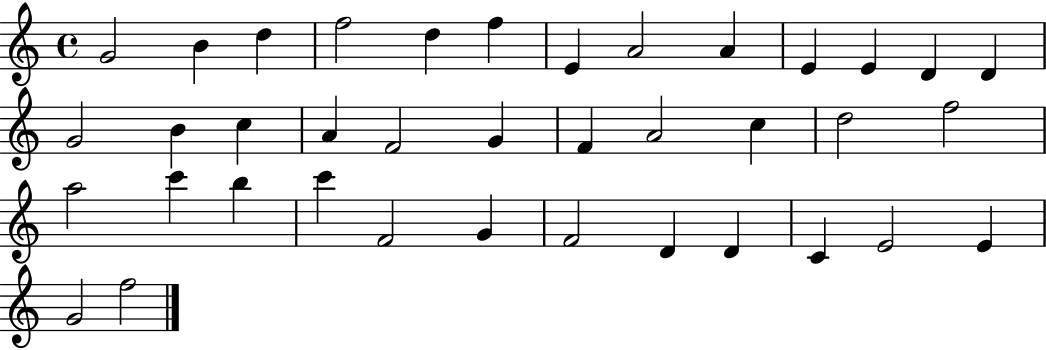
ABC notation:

X:1
T:
M:C
L:1/8
K:C
G4 B2 d2 | f4 d2 f2 | E2 A4 A2 | E2 E2 D2 D2 |
G4 B2 c2 | A2 F4 G2 | F2 A4 c2 | d4 f4 |
a4 c'2 b2 | c'2 F4 G2 | F4 D2 D2 | C2 E4 E2 |
G4 f4 |]